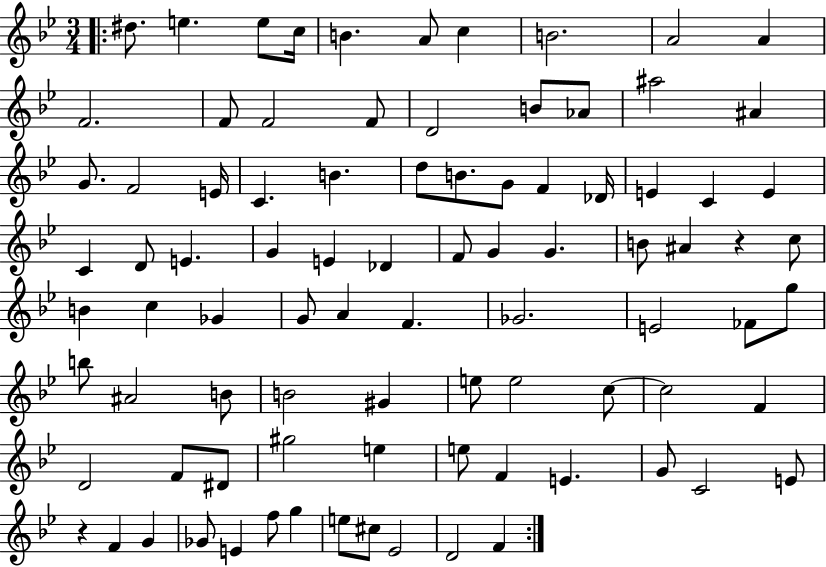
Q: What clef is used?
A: treble